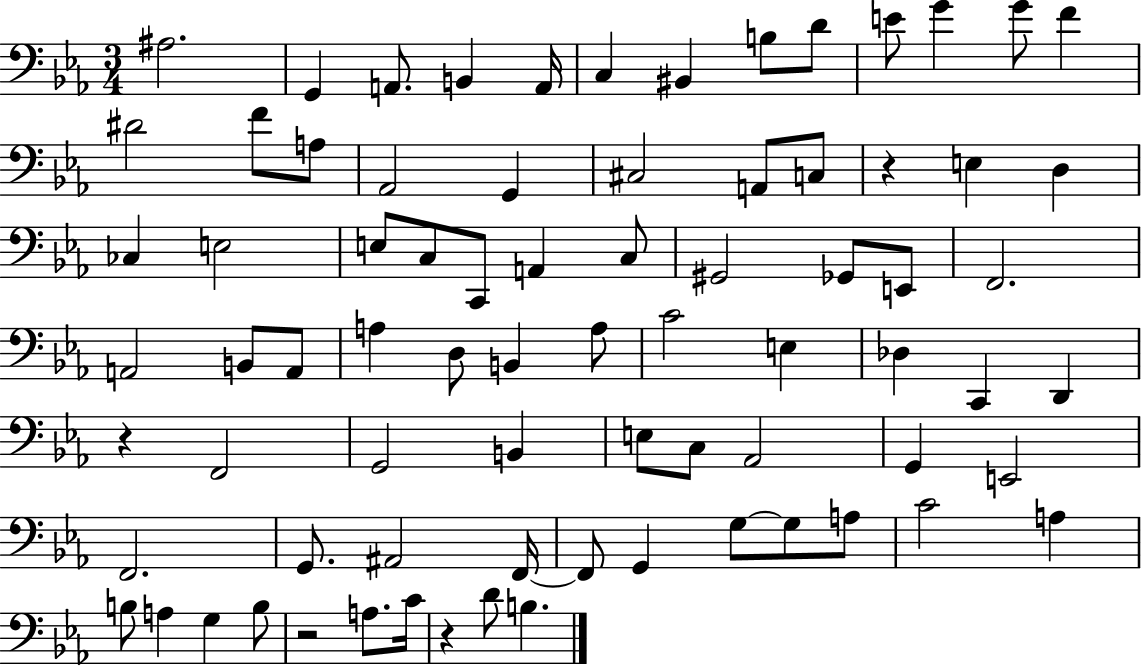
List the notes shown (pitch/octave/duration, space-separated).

A#3/h. G2/q A2/e. B2/q A2/s C3/q B#2/q B3/e D4/e E4/e G4/q G4/e F4/q D#4/h F4/e A3/e Ab2/h G2/q C#3/h A2/e C3/e R/q E3/q D3/q Cb3/q E3/h E3/e C3/e C2/e A2/q C3/e G#2/h Gb2/e E2/e F2/h. A2/h B2/e A2/e A3/q D3/e B2/q A3/e C4/h E3/q Db3/q C2/q D2/q R/q F2/h G2/h B2/q E3/e C3/e Ab2/h G2/q E2/h F2/h. G2/e. A#2/h F2/s F2/e G2/q G3/e G3/e A3/e C4/h A3/q B3/e A3/q G3/q B3/e R/h A3/e. C4/s R/q D4/e B3/q.